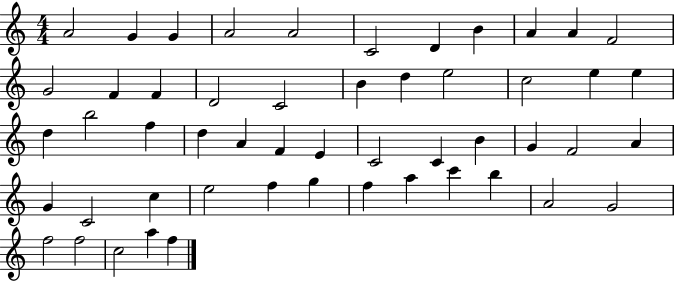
X:1
T:
M:4/4
L:1/8
K:C
A4 G2 G2 | A4 A4 | C4 D2 B2 | A2 A2 F4 |
G4 F2 F2 | D4 C4 | B2 d2 e4 | c4 e2 e2 |
d2 b4 f2 | d2 A2 F2 E2 | C4 C2 B2 | G2 F4 A2 |
G2 C4 c2 | e4 f2 g2 | f2 a2 c'2 b2 | A4 G4 |
f4 f4 | c4 a2 f2 |]